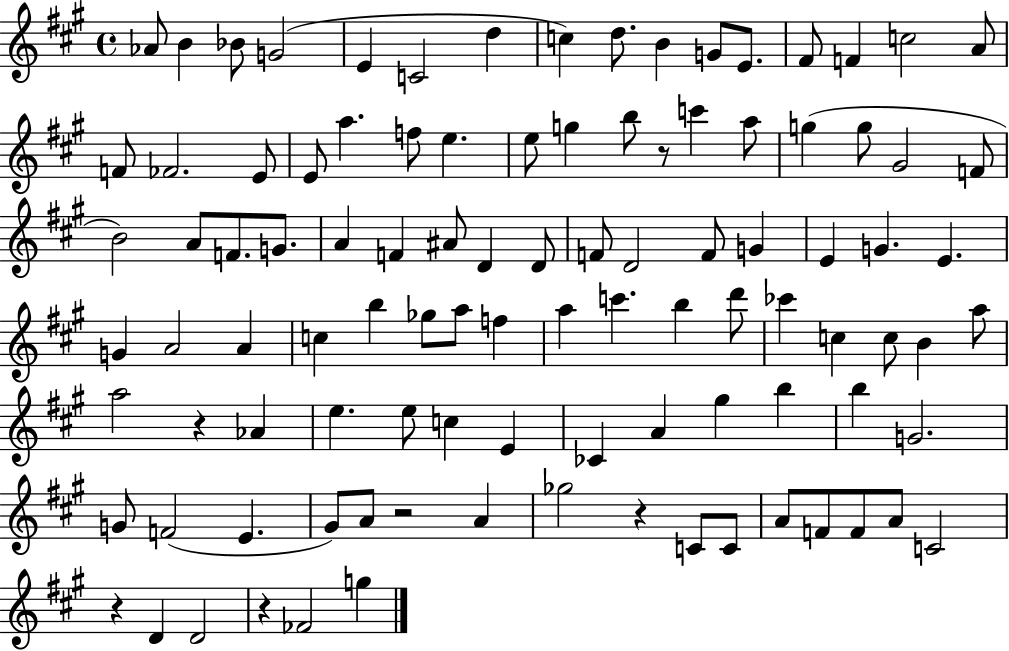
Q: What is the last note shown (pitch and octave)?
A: G5